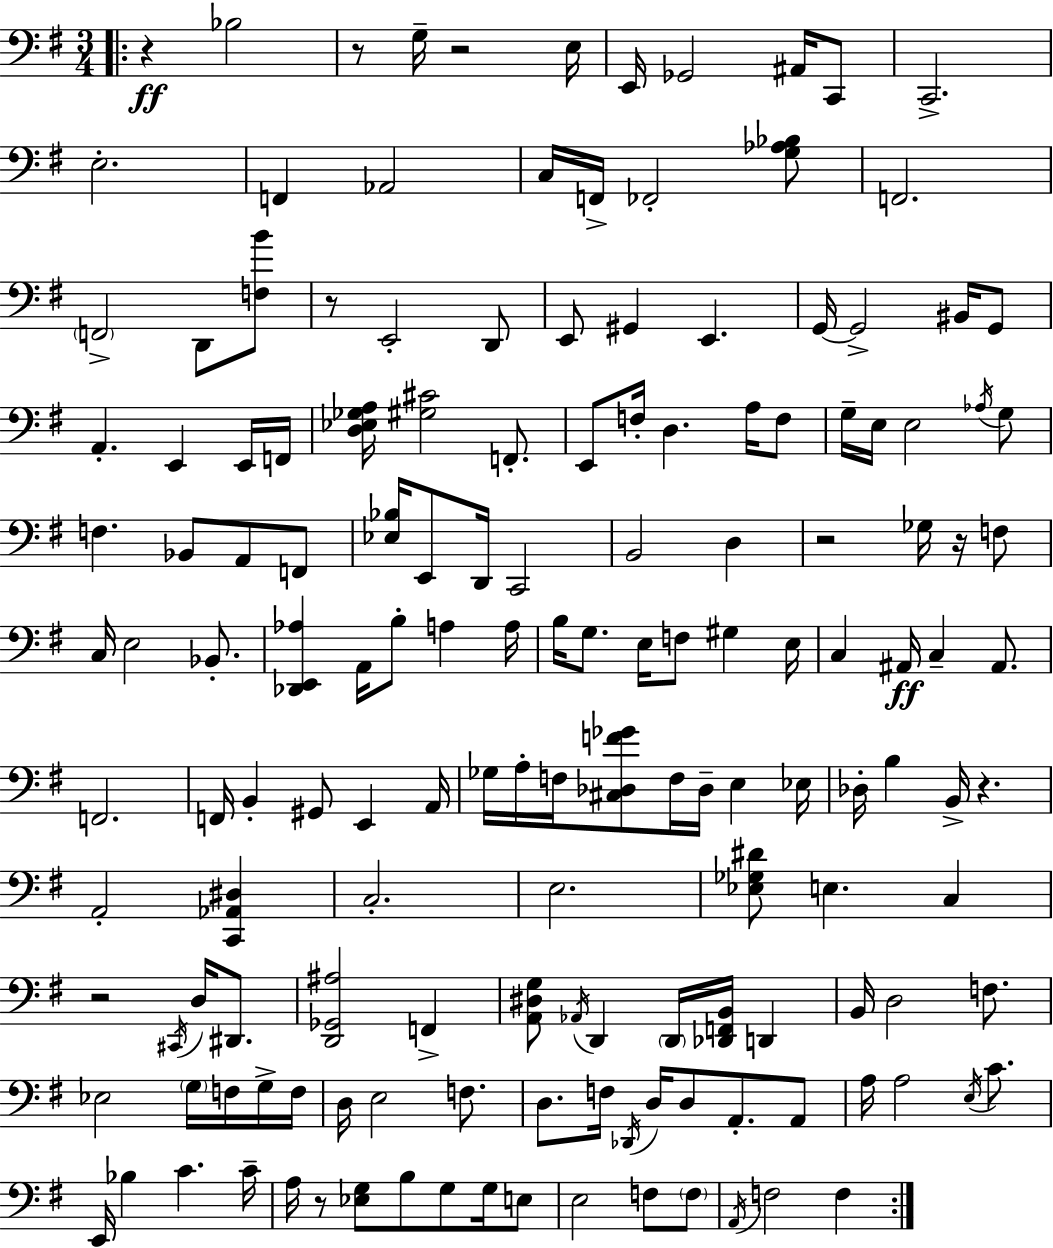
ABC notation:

X:1
T:
M:3/4
L:1/8
K:Em clef=bass
|: !ff!z2 _B,4 | z !tenuto!G,/2 z4 E,/2 | E,,/2 _G,,4 ^A,,/2 C,, | !accent!C,,6 |
.E,6 | =F,,2 _A,,4 | C,/2 !accent!=F,,/2 ._F,,4 [G,_A,_B,] | =F,,6 |
!accent!=F,,4 D,, [=F,B] | z .E,,4 D,, | E,, ^G,,2 E,,3 | G,,/2- !accent!G,,4 ^B,,/2 G,, |
.A,,3 E,,2 E,,/2 =F,,/2 | [D,_E,_G,A,]/2 [^G,^C]4 .=F,,3/2 | E,, .=F,/2 D,3 A,/2 =F, | !tenuto!G,/2 E,/2 E,4 {/_A,/2} G, |
=F,3 _B,, A,, =F,, | [_E,_B,]/2 =E,, D,,/2 C,,4 | B,,4 D,2 | z4 _G,/2 z/2 =F, |
C,/2 E,4 ._B,,3/2 | [_D,,E,,_A,]2 =A,,/2 .B, =A,2 =A,/2 | B,/2 G,3/2 E,/2 =F, ^G,2 E,/2 | C,2 !ff!^A,,/2 !tenuto!C,2 ^A,,3/2 |
=F,,6 | =F,,/2 .B,,2 ^G,, E,,2 A,,/2 | _G,/2 .A,/2 =F,/2 [^C,_D,=F_G] =F,/2 !tenuto!_D,/2 E,2 _E,/2 | ._D,/2 B,2 !accent!B,,/2 z3 |
.A,,4 [C,,_A,,^D,]2 | .C,6 | E,6 | [_E,_G,^D] =E,3 C,2 |
z4 {/^C,,/2} D,/2 ^D,,3/2 | [D,,_G,,^A,]4 !accent!=F,,2 | [A,,^D,G,] {/_A,,/2} =D,,2 =D,,/2 [_D,,=F,,B,,]/2 =D,,2 | B,,/2 D,4 =F,3/2 |
_E,4 G,/2 =F,/2 !accent!G,/2 =F,/2 | D,/2 E,4 =F,3/2 | D,3/2 =F,/2 {/_D,,/2} =D,/2 =D, .A,,3/2 A,, | A,/2 A,4 {/E,/2} C3/2 |
E,,/2 _B,2 C3 !tenuto!C/2 | A,/2 z [_E,G,] B, G, G,/2 =E, | E,4 =F, =F, | {/A,,/2} =F,4 =F,2 :|